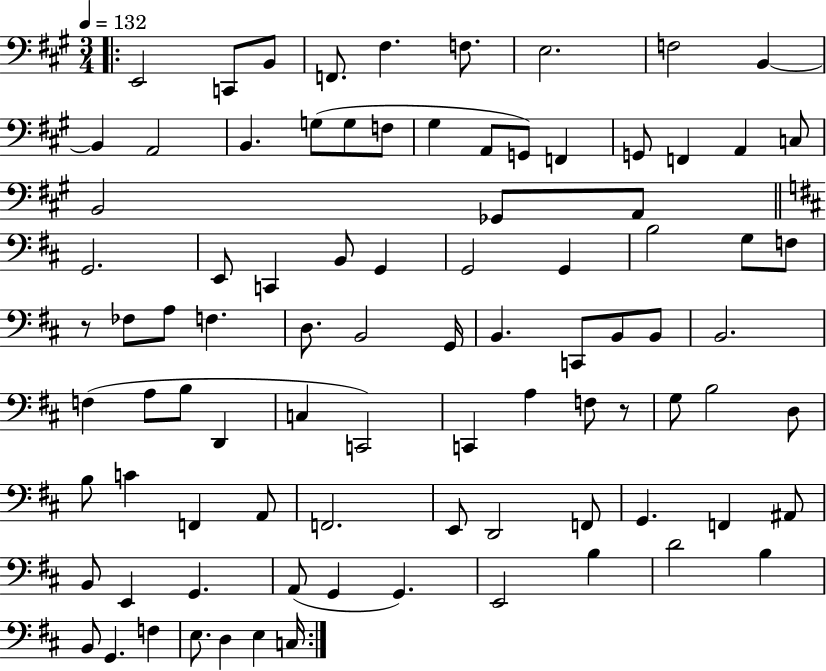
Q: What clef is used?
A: bass